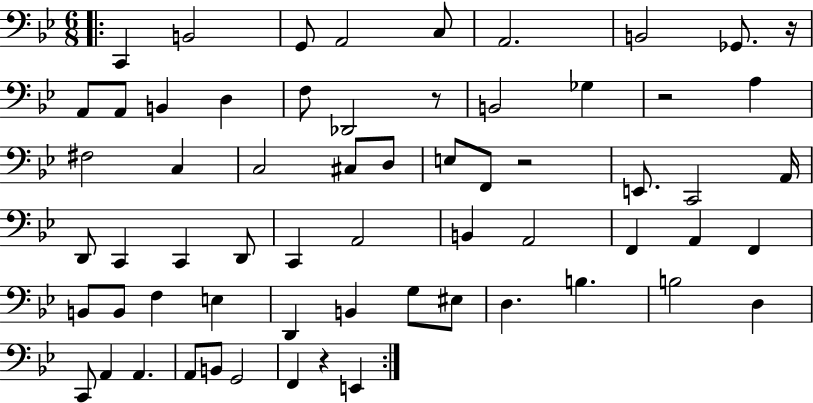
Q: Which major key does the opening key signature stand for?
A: Bb major